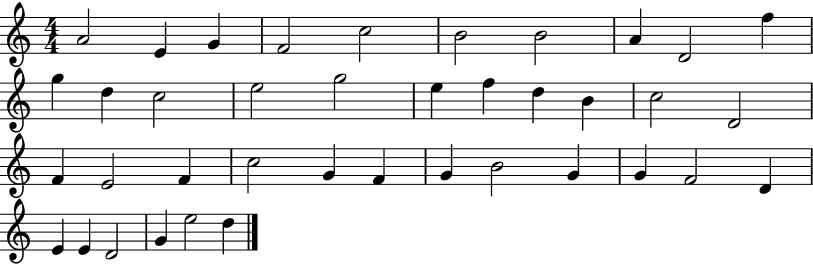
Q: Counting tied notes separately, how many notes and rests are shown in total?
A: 39